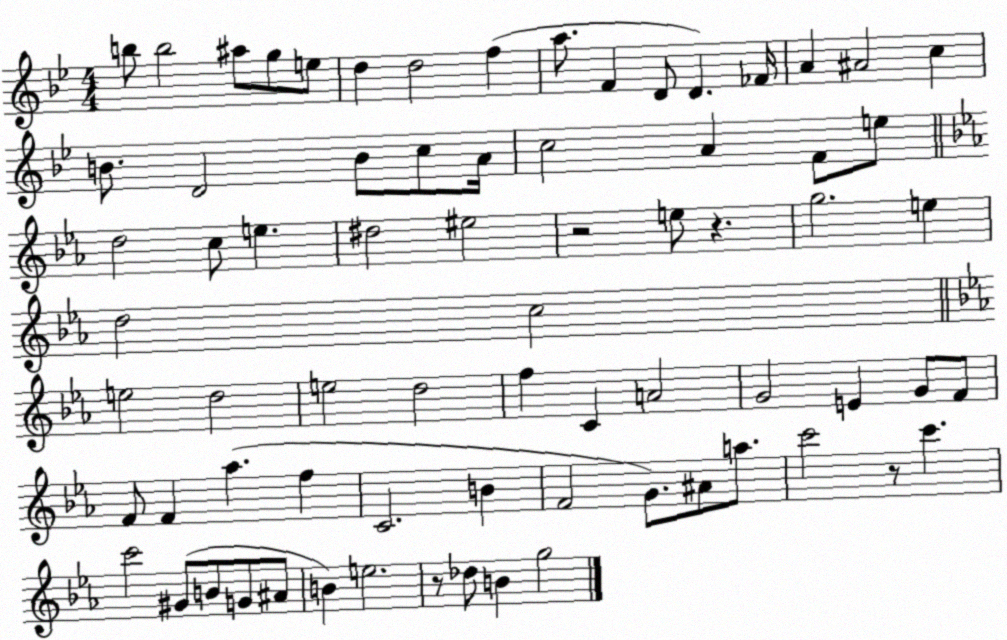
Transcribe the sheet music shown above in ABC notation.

X:1
T:
M:4/4
L:1/8
K:Bb
=b =b4 ^a g =e | d2 d4 (f2 | a3/2 F2 D D3) _F/2 | A2 ^A4 c2 |
=B3/2 D4 =B c A/2 | c4 A2 F =e ||
K:Eb
d4 c =e3 | ^d4 ^e4 | z4 =e z3 | g6 =e2 |
d4 c4 ||
K:Eb
=e4 d4 | =e4 d4 | f2 C2 =A4 | G4 =E2 G F |
F F2 (a3 f2 | C6 =B2 | F4 G3/2) ^A =a3/2 | c'4 z c'3 |
c'4 (^G =B =G ^A | =B2) =e6 | z _d =B2 g4 |]